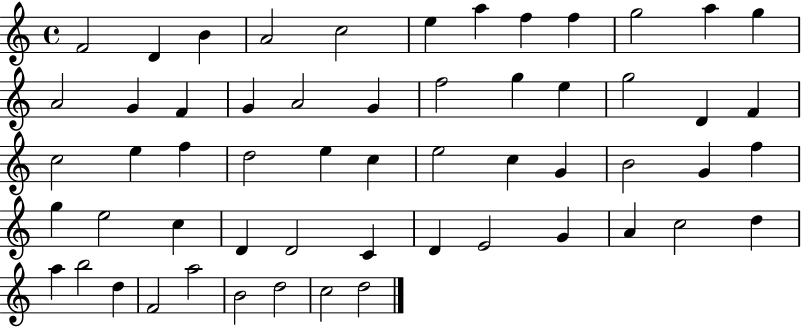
X:1
T:
M:C
L:1/8
K:C
F4 D2 B2 | A4 c4 | e2 a2 f2 f2 | g4 a2 g2 |
A4 G2 F2 | G2 A4 G2 | f4 g2 e2 | g4 D2 F2 |
c4 e2 f2 | d4 e2 c2 | e4 c2 G2 | B4 G2 f2 |
g2 e4 c2 | D2 D4 C2 | D2 E4 G2 | A2 c4 d2 |
a2 b4 d2 | F4 a4 | B4 d4 | c4 d4 |]